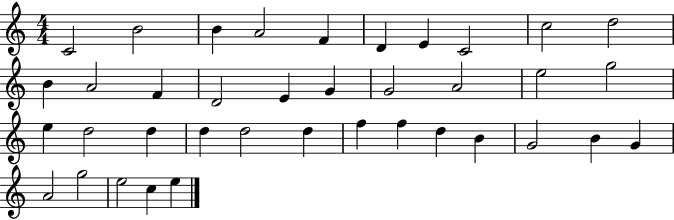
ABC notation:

X:1
T:
M:4/4
L:1/8
K:C
C4 B4 | B2 A4 F2 | D2 E2 C4 | c4 d4 |
B2 A4 F2 | D4 E2 G2 | G4 A4 | e4 g4 |
e2 d4 d2 | d2 d4 d2 | f2 f2 d2 B2 | G4 B2 G2 |
A4 g4 | e4 c2 e2 |]